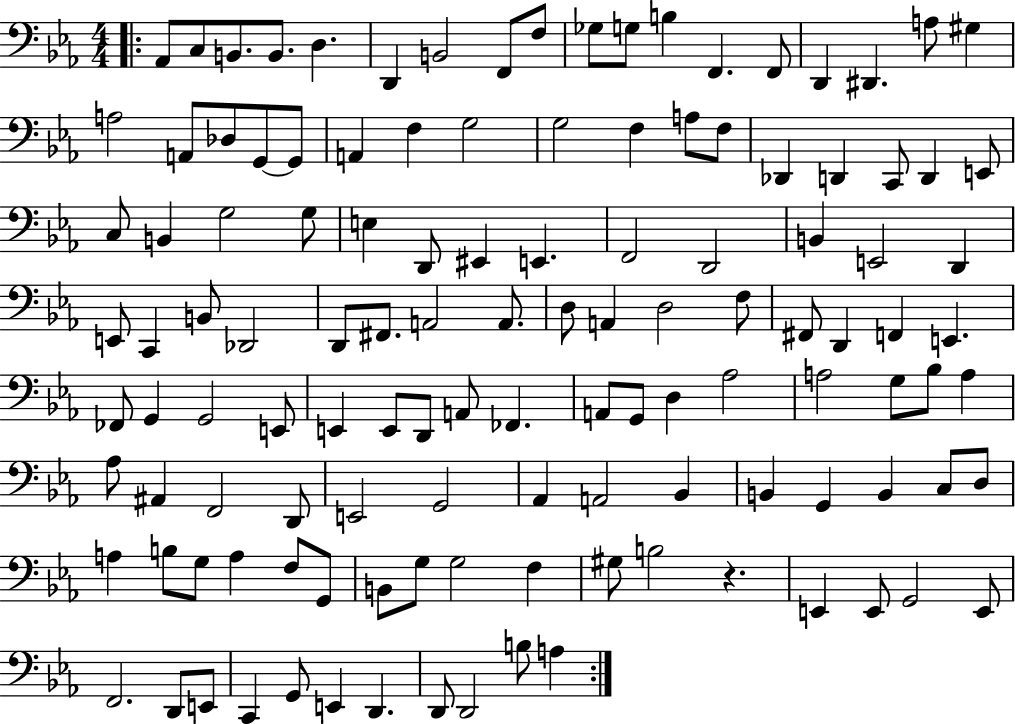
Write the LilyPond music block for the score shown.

{
  \clef bass
  \numericTimeSignature
  \time 4/4
  \key ees \major
  \repeat volta 2 { \bar ".|:" aes,8 c8 b,8. b,8. d4. | d,4 b,2 f,8 f8 | ges8 g8 b4 f,4. f,8 | d,4 dis,4. a8 gis4 | \break a2 a,8 des8 g,8~ g,8 | a,4 f4 g2 | g2 f4 a8 f8 | des,4 d,4 c,8 d,4 e,8 | \break c8 b,4 g2 g8 | e4 d,8 eis,4 e,4. | f,2 d,2 | b,4 e,2 d,4 | \break e,8 c,4 b,8 des,2 | d,8 fis,8. a,2 a,8. | d8 a,4 d2 f8 | fis,8 d,4 f,4 e,4. | \break fes,8 g,4 g,2 e,8 | e,4 e,8 d,8 a,8 fes,4. | a,8 g,8 d4 aes2 | a2 g8 bes8 a4 | \break aes8 ais,4 f,2 d,8 | e,2 g,2 | aes,4 a,2 bes,4 | b,4 g,4 b,4 c8 d8 | \break a4 b8 g8 a4 f8 g,8 | b,8 g8 g2 f4 | gis8 b2 r4. | e,4 e,8 g,2 e,8 | \break f,2. d,8 e,8 | c,4 g,8 e,4 d,4. | d,8 d,2 b8 a4 | }
}